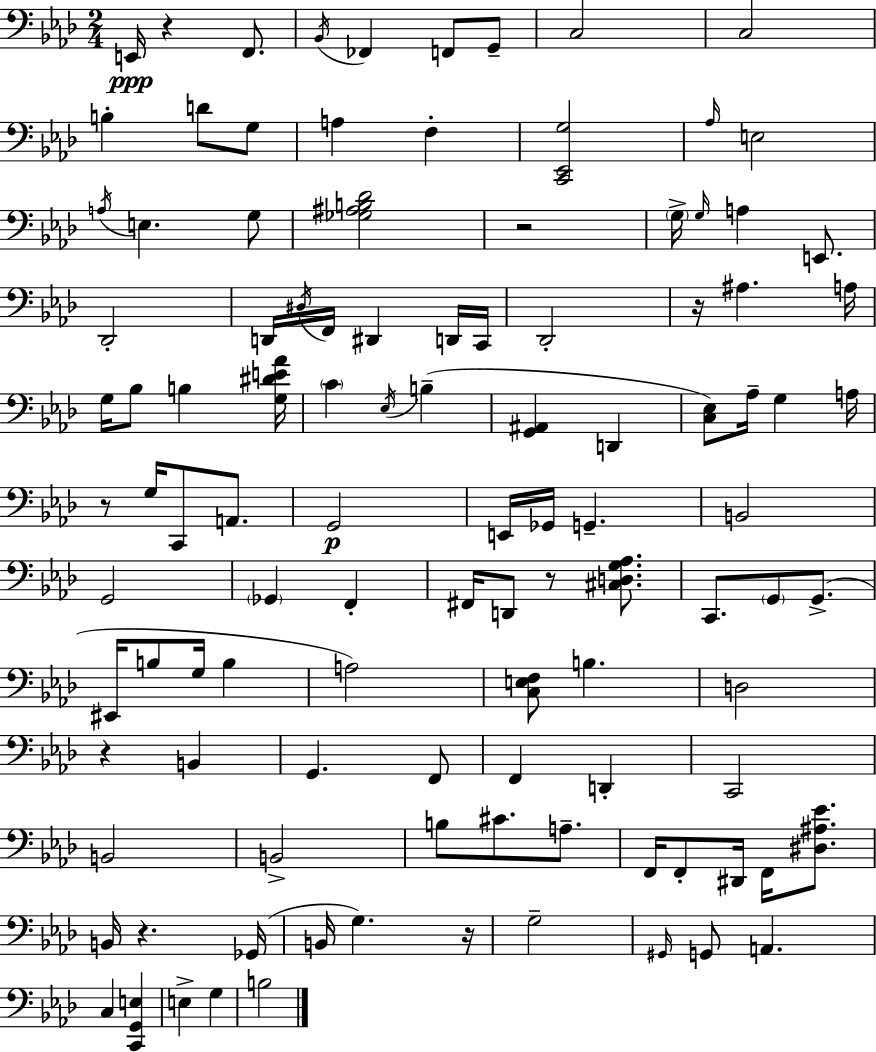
E2/s R/q F2/e. {Bb2/s} Fb2/q F2/e G2/e C3/h C3/h B3/q D4/e G3/e A3/q F3/q [C2,Eb2,G3]/h {Ab3/s} E3/h {A3/s} E3/q. G3/e [Gb3,A#3,B3,Db4]/h R/h G3/s {G3/s} A3/q E2/e. Db2/h D2/s {D#3/s} F2/s D#2/q D2/s C2/s Db2/h R/s A#3/q. A3/s G3/s Bb3/e B3/q [G3,D#4,E4,Ab4]/s C4/q {Eb3/s} B3/q [G2,A#2]/q D2/q [C3,Eb3]/e Ab3/s G3/q A3/s R/e G3/s C2/e A2/e. G2/h E2/s Gb2/s G2/q. B2/h G2/h Gb2/q F2/q F#2/s D2/e R/e [C#3,D3,G3,Ab3]/e. C2/e. G2/e G2/e. E#2/s B3/e G3/s B3/q A3/h [C3,E3,F3]/e B3/q. D3/h R/q B2/q G2/q. F2/e F2/q D2/q C2/h B2/h B2/h B3/e C#4/e. A3/e. F2/s F2/e D#2/s F2/s [D#3,A#3,Eb4]/e. B2/s R/q. Gb2/s B2/s G3/q. R/s G3/h {G#2/s} G2/e A2/q. C3/q [C2,G2,E3]/q E3/q G3/q B3/h